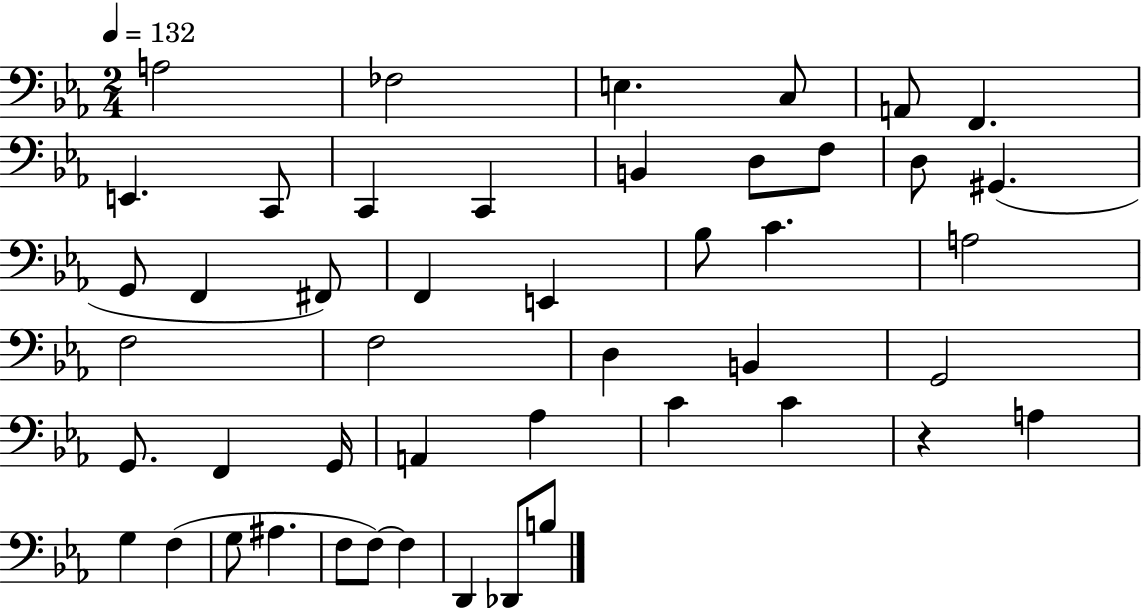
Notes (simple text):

A3/h Fb3/h E3/q. C3/e A2/e F2/q. E2/q. C2/e C2/q C2/q B2/q D3/e F3/e D3/e G#2/q. G2/e F2/q F#2/e F2/q E2/q Bb3/e C4/q. A3/h F3/h F3/h D3/q B2/q G2/h G2/e. F2/q G2/s A2/q Ab3/q C4/q C4/q R/q A3/q G3/q F3/q G3/e A#3/q. F3/e F3/e F3/q D2/q Db2/e B3/e